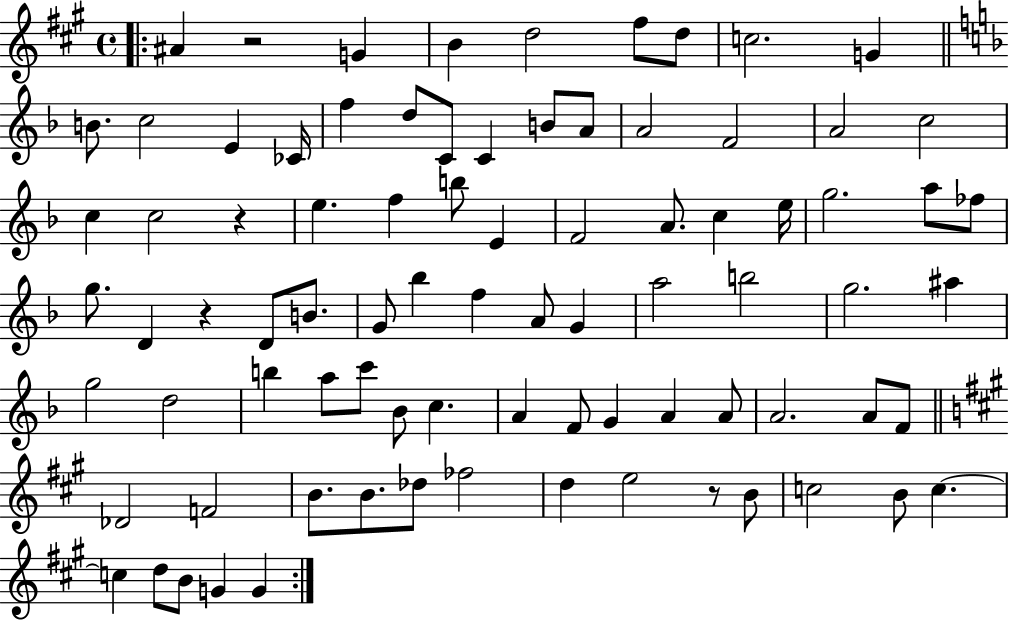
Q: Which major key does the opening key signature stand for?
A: A major